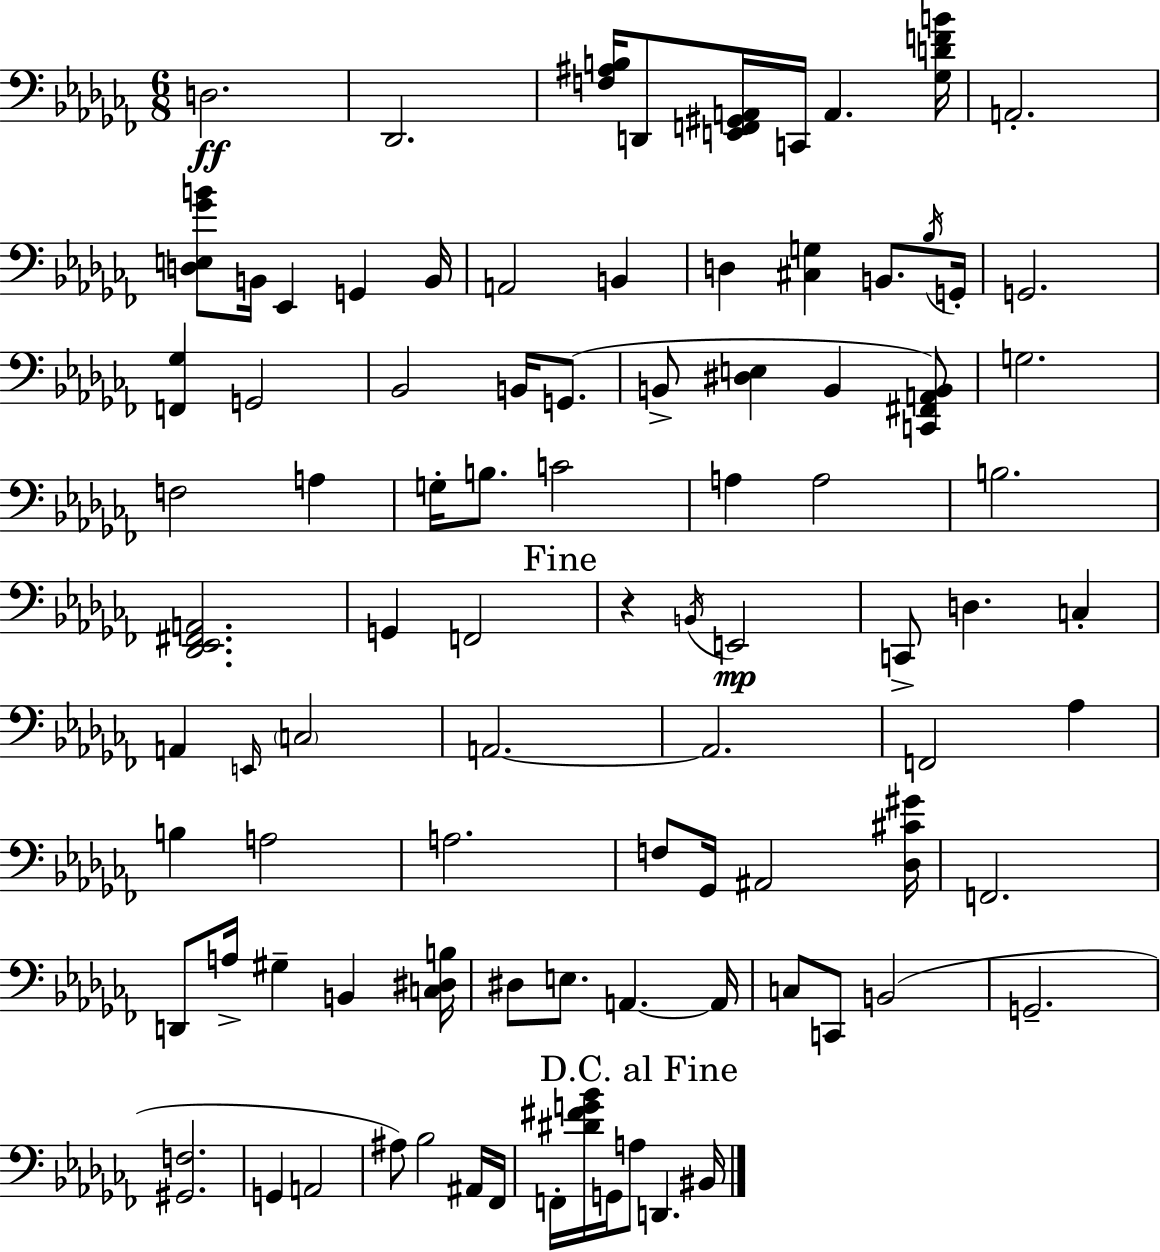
{
  \clef bass
  \numericTimeSignature
  \time 6/8
  \key aes \minor
  d2.\ff | des,2. | <f ais b>16 d,8 <e, f, gis, a,>16 c,16 a,4. <ges d' f' b'>16 | a,2.-. | \break <d e ges' b'>8 b,16 ees,4 g,4 b,16 | a,2 b,4 | d4 <cis g>4 b,8. \acciaccatura { bes16 } g,16-. | g,2. | \break <f, ges>4 g,2 | bes,2 b,16 g,8.( | b,8-> <dis e>4 b,4 <c, fis, a, b,>8) | g2. | \break f2 a4 | g16-. b8. c'2 | a4 a2 | b2. | \break <des, ees, fis, a,>2. | g,4 f,2 | \once \override Score.RehearsalMark.break-visibility = #begin-of-line-invisible \once \override Score.RehearsalMark.self-alignment-X = #RIGHT \mark "Fine" r4 \acciaccatura { b,16 } e,2\mp | c,8-> d4. c4-. | \break a,4 \grace { e,16 } \parenthesize c2 | a,2.~ | a,2. | f,2 aes4 | \break b4 a2 | a2. | f8 ges,16 ais,2 <des cis' gis'>16 | f,2. | \break d,8 a16-> gis4-- b,4 <c dis b>16 | dis8 e8. a,4.~ a,16 | c8 c,8 b,2( | g,2.-- | \break <gis, f>2. | g,4 a,2 | ais8) bes2 ais,16 fes,16 | f,16-. <dis' fis' g' bes'>16 g,16 a8 d,4. bis,16 | \break \once \override Score.RehearsalMark.break-visibility = #begin-of-line-invisible \once \override Score.RehearsalMark.self-alignment-X = #RIGHT \mark "D.C. al Fine" \bar "|."
}